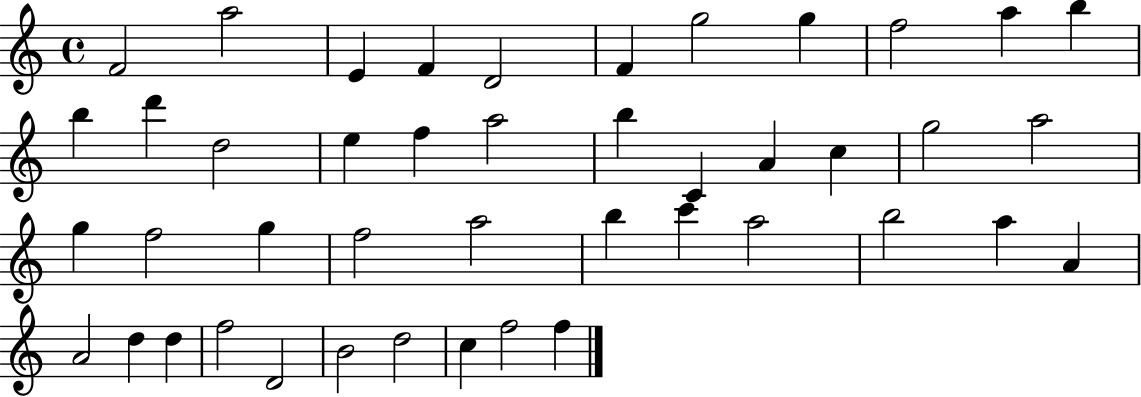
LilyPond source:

{
  \clef treble
  \time 4/4
  \defaultTimeSignature
  \key c \major
  f'2 a''2 | e'4 f'4 d'2 | f'4 g''2 g''4 | f''2 a''4 b''4 | \break b''4 d'''4 d''2 | e''4 f''4 a''2 | b''4 c'4 a'4 c''4 | g''2 a''2 | \break g''4 f''2 g''4 | f''2 a''2 | b''4 c'''4 a''2 | b''2 a''4 a'4 | \break a'2 d''4 d''4 | f''2 d'2 | b'2 d''2 | c''4 f''2 f''4 | \break \bar "|."
}